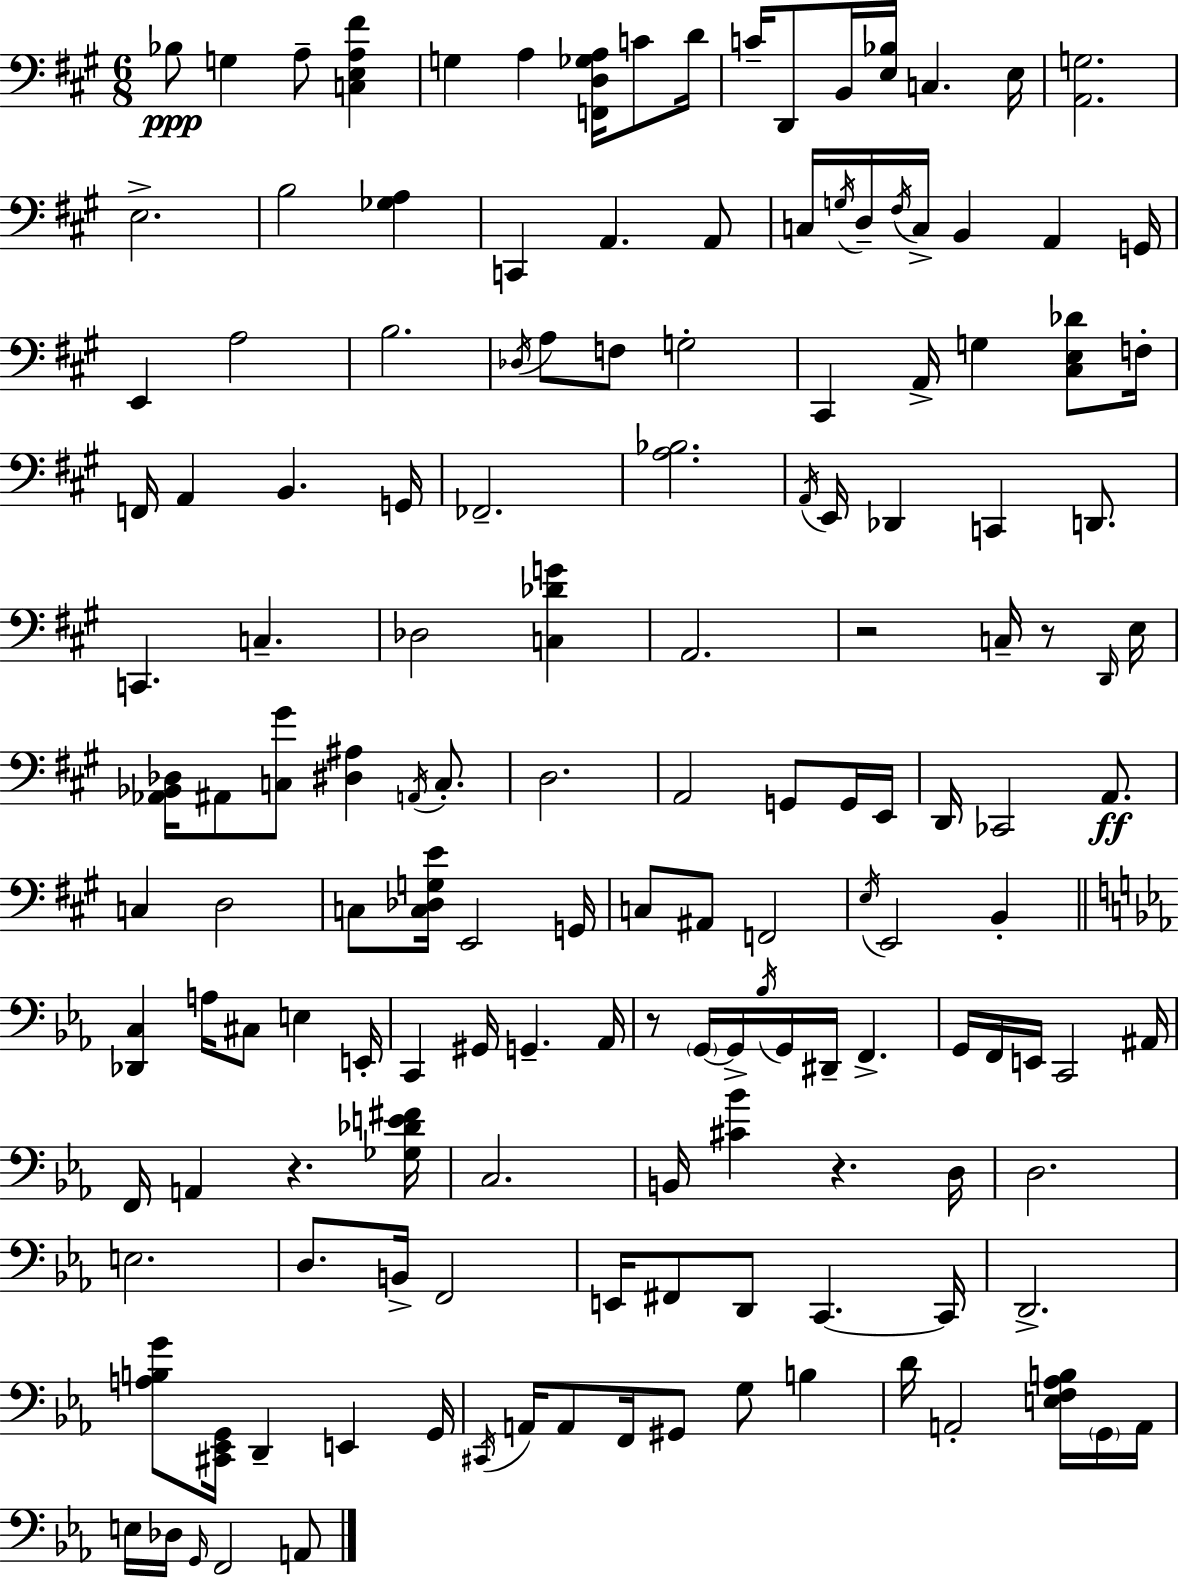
Bb3/e G3/q A3/e [C3,E3,A3,F#4]/q G3/q A3/q [F2,D3,Gb3,A3]/s C4/e D4/s C4/s D2/e B2/s [E3,Bb3]/s C3/q. E3/s [A2,G3]/h. E3/h. B3/h [Gb3,A3]/q C2/q A2/q. A2/e C3/s {G3/s} D3/s {F#3/s} C3/s B2/q A2/q G2/s E2/q A3/h B3/h. {Db3/s} A3/e F3/e G3/h C#2/q A2/s G3/q [C#3,E3,Db4]/e F3/s F2/s A2/q B2/q. G2/s Fb2/h. [A3,Bb3]/h. {A2/s} E2/s Db2/q C2/q D2/e. C2/q. C3/q. Db3/h [C3,Db4,G4]/q A2/h. R/h C3/s R/e {D2/s} E3/s [Ab2,Bb2,Db3]/s A#2/e [C3,G#4]/e [D#3,A#3]/q {A2/s} C3/e. D3/h. A2/h G2/e G2/s E2/s D2/s Cb2/h A2/e. C3/q D3/h C3/e [C3,Db3,G3,E4]/s E2/h G2/s C3/e A#2/e F2/h {E3/s} E2/h B2/q [Db2,C3]/q A3/s C#3/e E3/q E2/s C2/q G#2/s G2/q. Ab2/s R/e G2/s G2/s {Bb3/s} G2/s D#2/s F2/q. G2/s F2/s E2/s C2/h A#2/s F2/s A2/q R/q. [Gb3,Db4,E4,F#4]/s C3/h. B2/s [C#4,Bb4]/q R/q. D3/s D3/h. E3/h. D3/e. B2/s F2/h E2/s F#2/e D2/e C2/q. C2/s D2/h. [A3,B3,G4]/e [C#2,Eb2,G2]/s D2/q E2/q G2/s {C#2/s} A2/s A2/e F2/s G#2/e G3/e B3/q D4/s A2/h [E3,F3,Ab3,B3]/s G2/s A2/s E3/s Db3/s {G2/s} F2/h A2/e